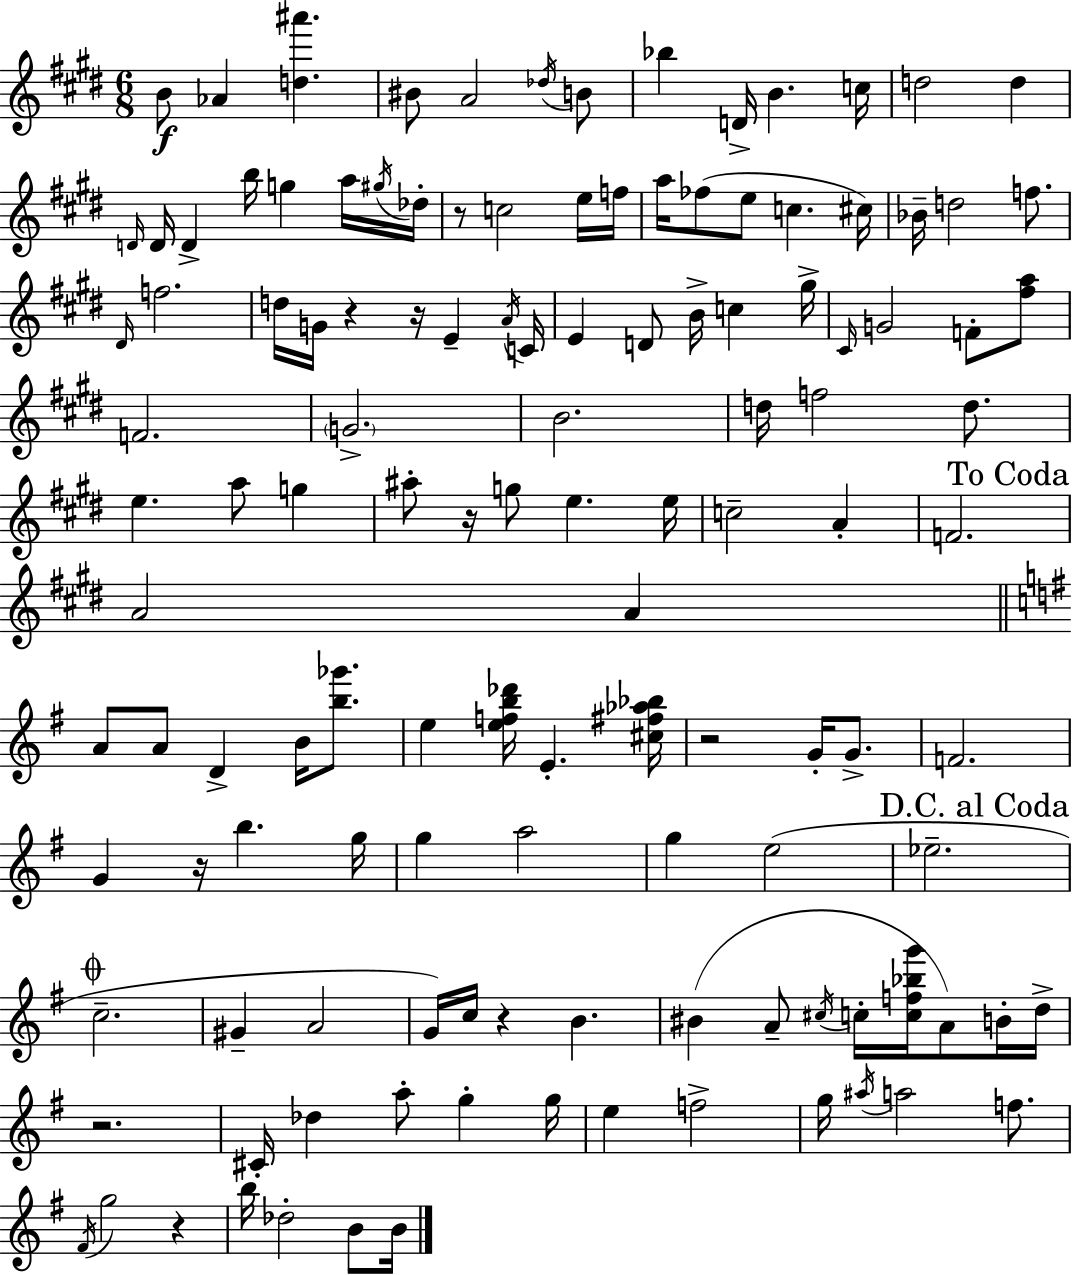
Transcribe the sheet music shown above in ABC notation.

X:1
T:
M:6/8
L:1/8
K:E
!f!B _A2 [=d^a']3 | ^B A4 {/_d/2} =B | _b2 !accent!=D/2 =B3 =c/2 | =d4 =d2 |
{=D/2} =D/2 !accent!=D2 b/2 =g2 a/2 {/^g/2} ._d/2 | z =c4 e/2 =f/2 | a/2 (_f e =c3 ^c/2) | !tenuto!_B/2 =d4 =f3/2 |
{D/2} =f6 | =d/2 =G/2 z2 z/2 !tenuto!E2 {/A/2} =C/2 | E2 =D !accent!B/2 =c2 !accent!g/2 | {C/2} =G4 .=F [^fa] |
=F6 | !accent!=G6 | B6 | =d/2 =f4 =d3/2 |
e3 a =g2 | .^a z/2 =g e3 e/2 | !tenuto!=c4 .A2 | =F6 "^To Coda"|
A4 A2 ||
K:G
A A !accent!D2 B/2 [b_g']3/2 | e2 [e=fb_d']/2 .E3 [^c^f_a_b]/2 | z4 .G/2 !accent!G3/2 | =F6 |
G2 z/2 b3 g/2 | g2 a4 | g2 (e4 | !tenuto!_e6 "^D.C. al Coda"|
!coda!!tenuto!c6 | !tenuto!^G2 A4 | G/2) c/2 z2 B3 | (^B2 !tenuto!A {/^c/2} .=c/2 [=c=f_bg']/2 A) .=B/2 !accent!d/2 |
z6 | .^C/2 _d2 .a .g2 g/2 | e2 !accent!=f4 | g/2 {/^a/2} =a4 =f3/2 |
{/F/2} g4 z2 | b/2 ._d4 B B/2 |]